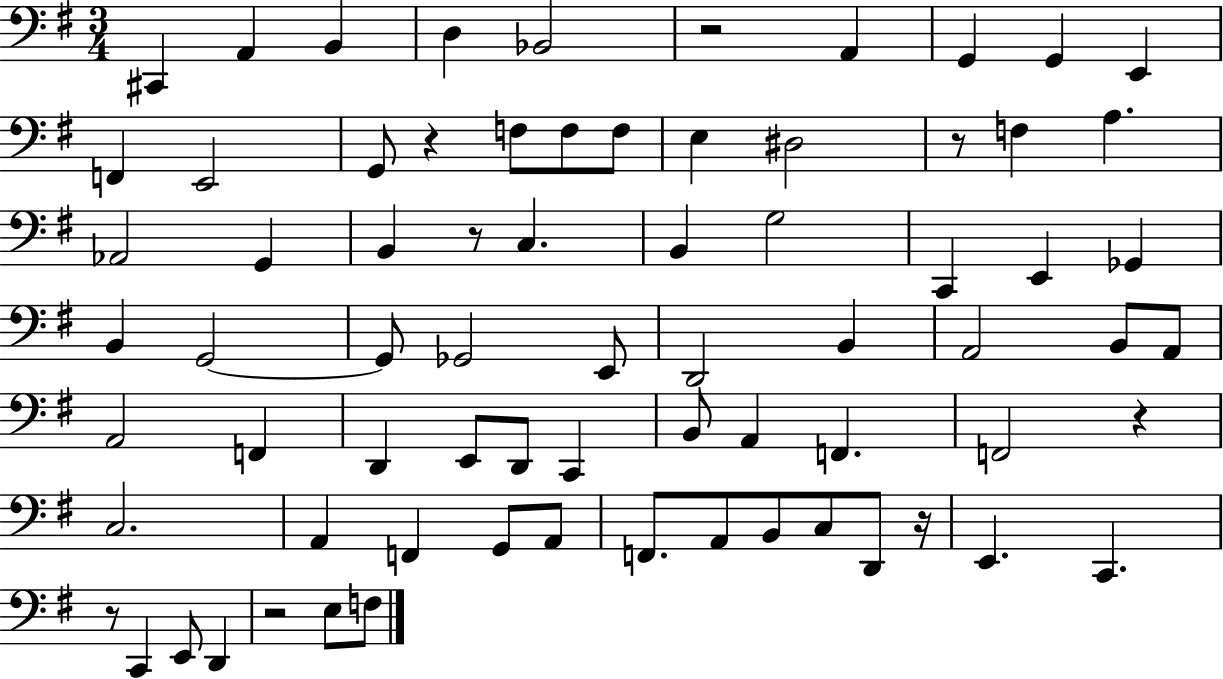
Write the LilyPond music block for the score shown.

{
  \clef bass
  \numericTimeSignature
  \time 3/4
  \key g \major
  cis,4 a,4 b,4 | d4 bes,2 | r2 a,4 | g,4 g,4 e,4 | \break f,4 e,2 | g,8 r4 f8 f8 f8 | e4 dis2 | r8 f4 a4. | \break aes,2 g,4 | b,4 r8 c4. | b,4 g2 | c,4 e,4 ges,4 | \break b,4 g,2~ | g,8 ges,2 e,8 | d,2 b,4 | a,2 b,8 a,8 | \break a,2 f,4 | d,4 e,8 d,8 c,4 | b,8 a,4 f,4. | f,2 r4 | \break c2. | a,4 f,4 g,8 a,8 | f,8. a,8 b,8 c8 d,8 r16 | e,4. c,4. | \break r8 c,4 e,8 d,4 | r2 e8 f8 | \bar "|."
}